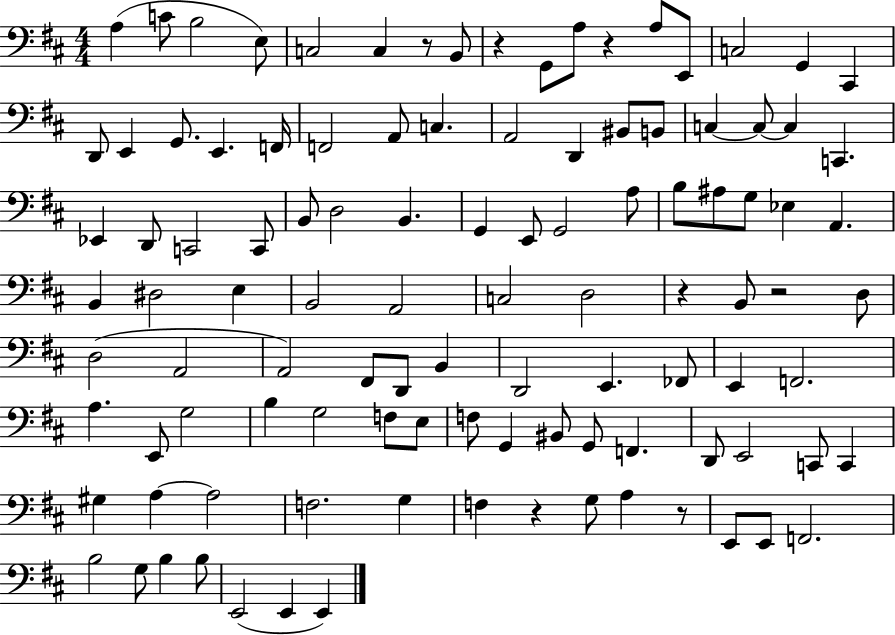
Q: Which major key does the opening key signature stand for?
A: D major